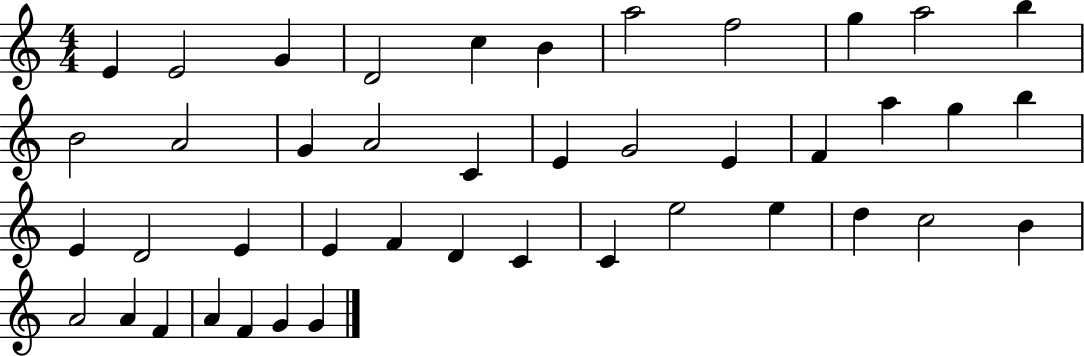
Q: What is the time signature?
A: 4/4